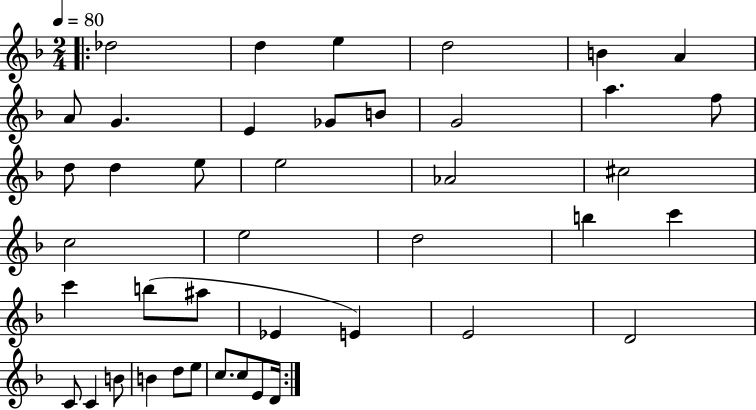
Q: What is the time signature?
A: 2/4